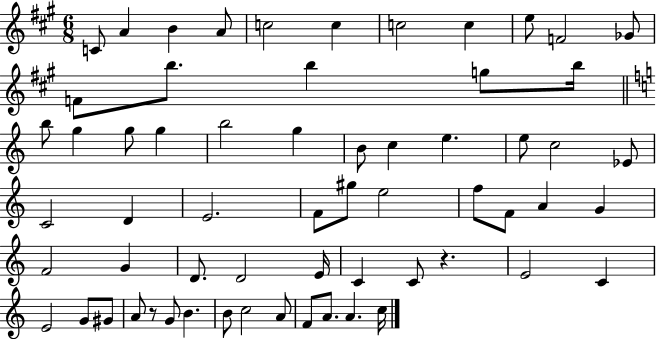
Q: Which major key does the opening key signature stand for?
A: A major